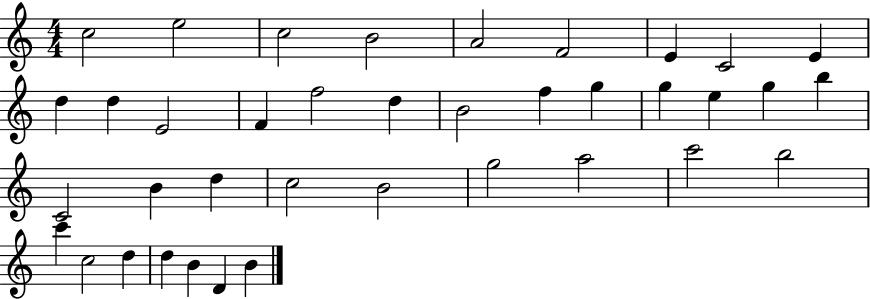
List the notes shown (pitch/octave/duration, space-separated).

C5/h E5/h C5/h B4/h A4/h F4/h E4/q C4/h E4/q D5/q D5/q E4/h F4/q F5/h D5/q B4/h F5/q G5/q G5/q E5/q G5/q B5/q C4/h B4/q D5/q C5/h B4/h G5/h A5/h C6/h B5/h C6/q C5/h D5/q D5/q B4/q D4/q B4/q